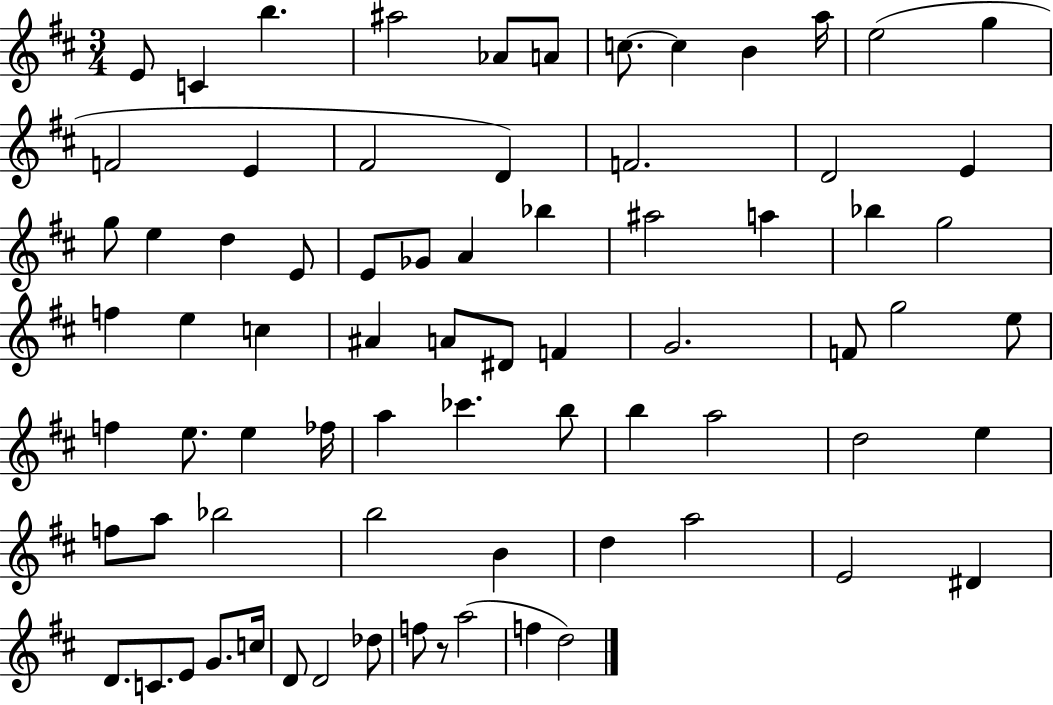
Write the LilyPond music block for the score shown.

{
  \clef treble
  \numericTimeSignature
  \time 3/4
  \key d \major
  e'8 c'4 b''4. | ais''2 aes'8 a'8 | c''8.~ c''4 b'4 a''16 | e''2( g''4 | \break f'2 e'4 | fis'2 d'4) | f'2. | d'2 e'4 | \break g''8 e''4 d''4 e'8 | e'8 ges'8 a'4 bes''4 | ais''2 a''4 | bes''4 g''2 | \break f''4 e''4 c''4 | ais'4 a'8 dis'8 f'4 | g'2. | f'8 g''2 e''8 | \break f''4 e''8. e''4 fes''16 | a''4 ces'''4. b''8 | b''4 a''2 | d''2 e''4 | \break f''8 a''8 bes''2 | b''2 b'4 | d''4 a''2 | e'2 dis'4 | \break d'8. c'8. e'8 g'8. c''16 | d'8 d'2 des''8 | f''8 r8 a''2( | f''4 d''2) | \break \bar "|."
}